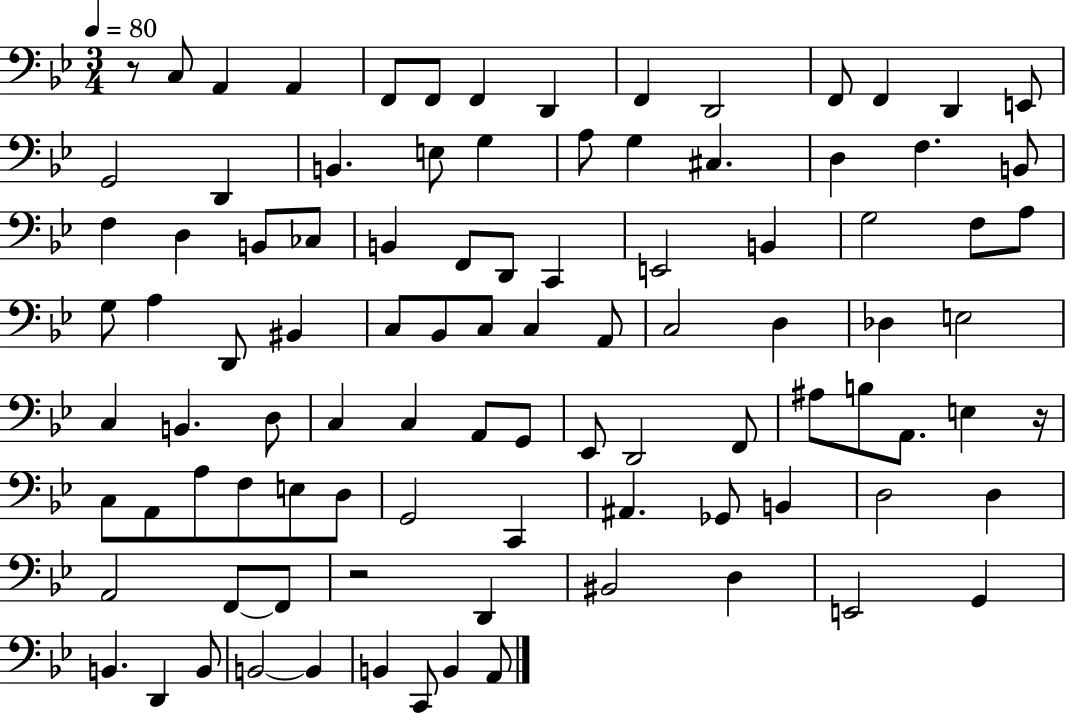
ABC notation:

X:1
T:
M:3/4
L:1/8
Q:1/4=80
K:Bb clef=bass
z C, A,,2 A,,2 | F,, F,, F,,2 D,,2 | F,,2 D,,4 | F,, F,,2 D,,2 =E,, |
G,,4 D,,2 | =B,,3 =E, G,2 | A, G,2 ^C,3 | D,2 F,3 =B,, |
F,2 D,2 =B,, _C, | =B,,2 F,, D,, C,,2 | =E,,4 =B,,2 | G,4 F, A, |
G, A,2 D,, ^B,,2 | C, B,, C, C,2 A,, | C,4 D,2 | _D,2 =E,4 |
C,2 =B,,3 D, | C,2 C,2 A,, G,, | E,, D,,4 F,, | ^A, =B, =A,,3/2 =E,2 z/2 |
C, A,, A, F, =E, D, | G,,4 C,,2 | ^A,,3 _G,, =B,,2 | D,4 D,2 |
A,,4 F,,- F,, | z4 D,,2 | ^B,,4 D,2 | =E,,4 G,,2 |
=B,,3 D,,2 =B,, | =B,,4- =B,,2 | =B,,2 C,, =B,,2 A,, |]